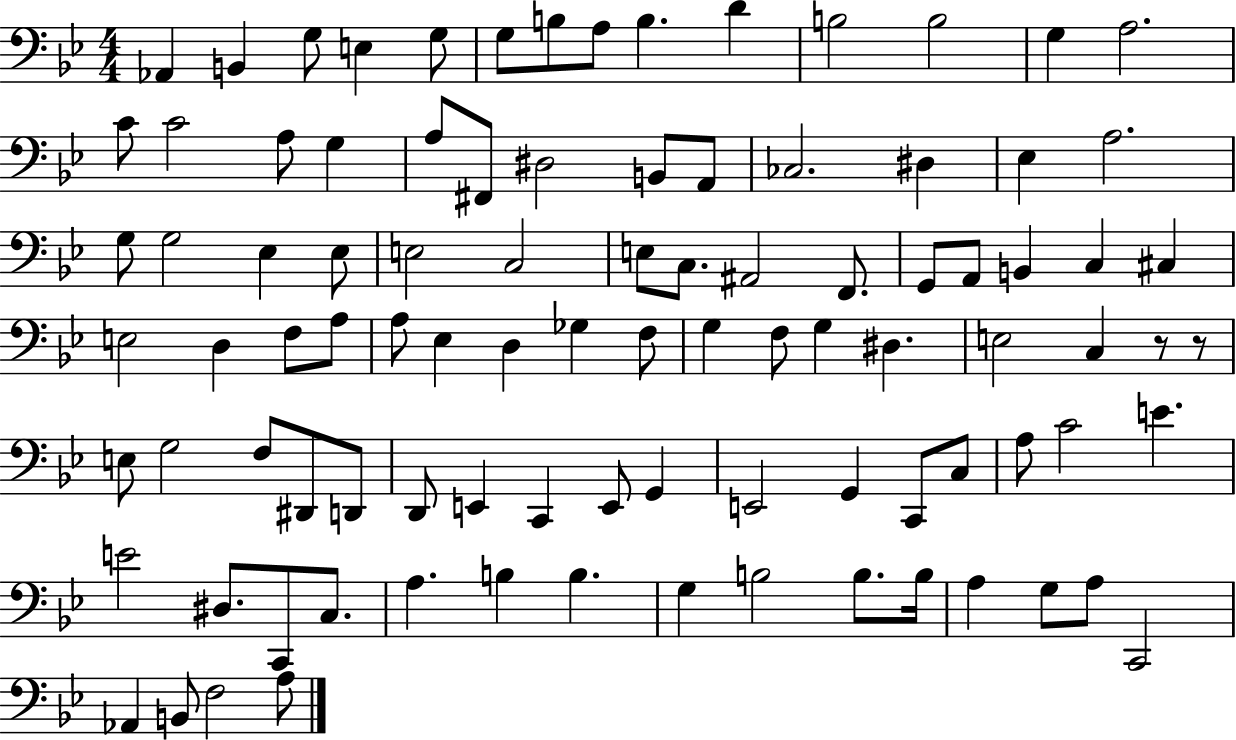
Ab2/q B2/q G3/e E3/q G3/e G3/e B3/e A3/e B3/q. D4/q B3/h B3/h G3/q A3/h. C4/e C4/h A3/e G3/q A3/e F#2/e D#3/h B2/e A2/e Cb3/h. D#3/q Eb3/q A3/h. G3/e G3/h Eb3/q Eb3/e E3/h C3/h E3/e C3/e. A#2/h F2/e. G2/e A2/e B2/q C3/q C#3/q E3/h D3/q F3/e A3/e A3/e Eb3/q D3/q Gb3/q F3/e G3/q F3/e G3/q D#3/q. E3/h C3/q R/e R/e E3/e G3/h F3/e D#2/e D2/e D2/e E2/q C2/q E2/e G2/q E2/h G2/q C2/e C3/e A3/e C4/h E4/q. E4/h D#3/e. C2/e C3/e. A3/q. B3/q B3/q. G3/q B3/h B3/e. B3/s A3/q G3/e A3/e C2/h Ab2/q B2/e F3/h A3/e